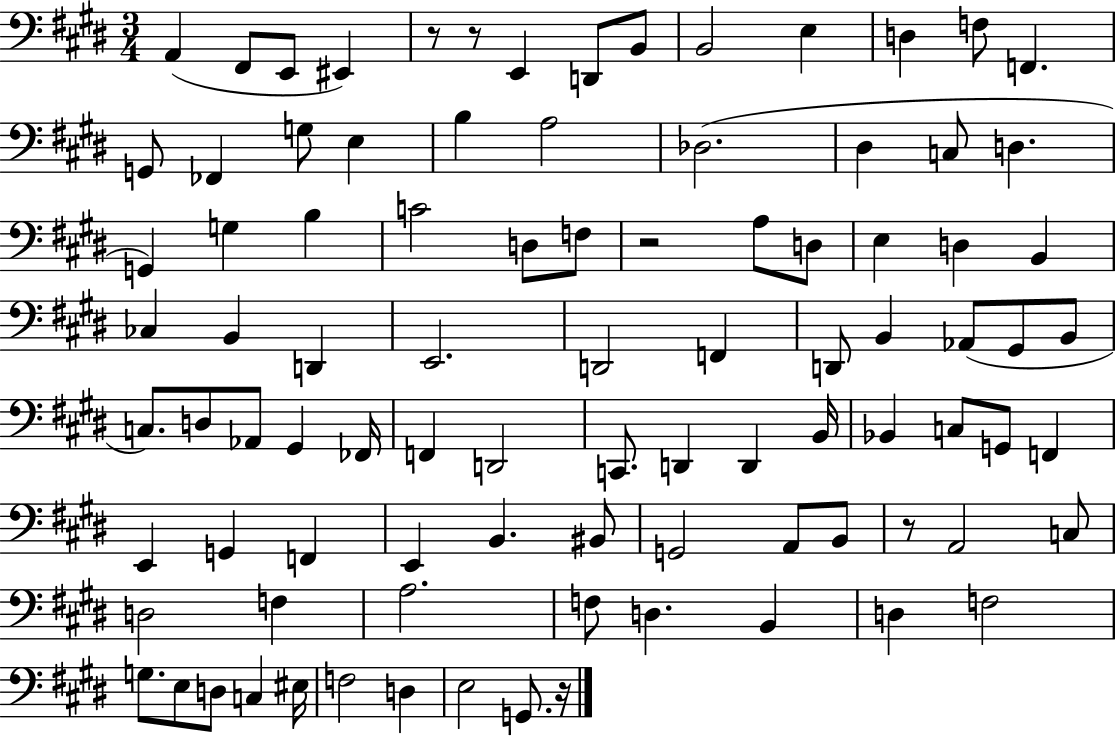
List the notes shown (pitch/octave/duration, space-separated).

A2/q F#2/e E2/e E#2/q R/e R/e E2/q D2/e B2/e B2/h E3/q D3/q F3/e F2/q. G2/e Fb2/q G3/e E3/q B3/q A3/h Db3/h. D#3/q C3/e D3/q. G2/q G3/q B3/q C4/h D3/e F3/e R/h A3/e D3/e E3/q D3/q B2/q Cb3/q B2/q D2/q E2/h. D2/h F2/q D2/e B2/q Ab2/e G#2/e B2/e C3/e. D3/e Ab2/e G#2/q Fb2/s F2/q D2/h C2/e. D2/q D2/q B2/s Bb2/q C3/e G2/e F2/q E2/q G2/q F2/q E2/q B2/q. B#2/e G2/h A2/e B2/e R/e A2/h C3/e D3/h F3/q A3/h. F3/e D3/q. B2/q D3/q F3/h G3/e. E3/e D3/e C3/q E#3/s F3/h D3/q E3/h G2/e. R/s